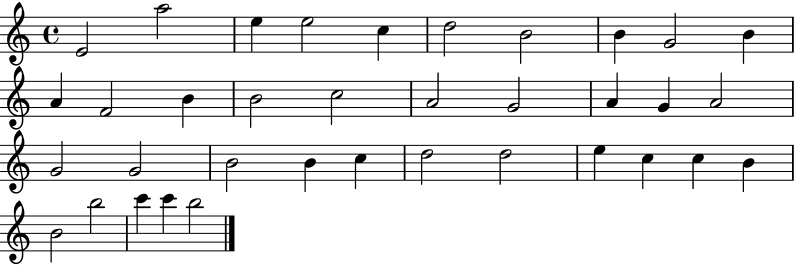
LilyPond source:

{
  \clef treble
  \time 4/4
  \defaultTimeSignature
  \key c \major
  e'2 a''2 | e''4 e''2 c''4 | d''2 b'2 | b'4 g'2 b'4 | \break a'4 f'2 b'4 | b'2 c''2 | a'2 g'2 | a'4 g'4 a'2 | \break g'2 g'2 | b'2 b'4 c''4 | d''2 d''2 | e''4 c''4 c''4 b'4 | \break b'2 b''2 | c'''4 c'''4 b''2 | \bar "|."
}